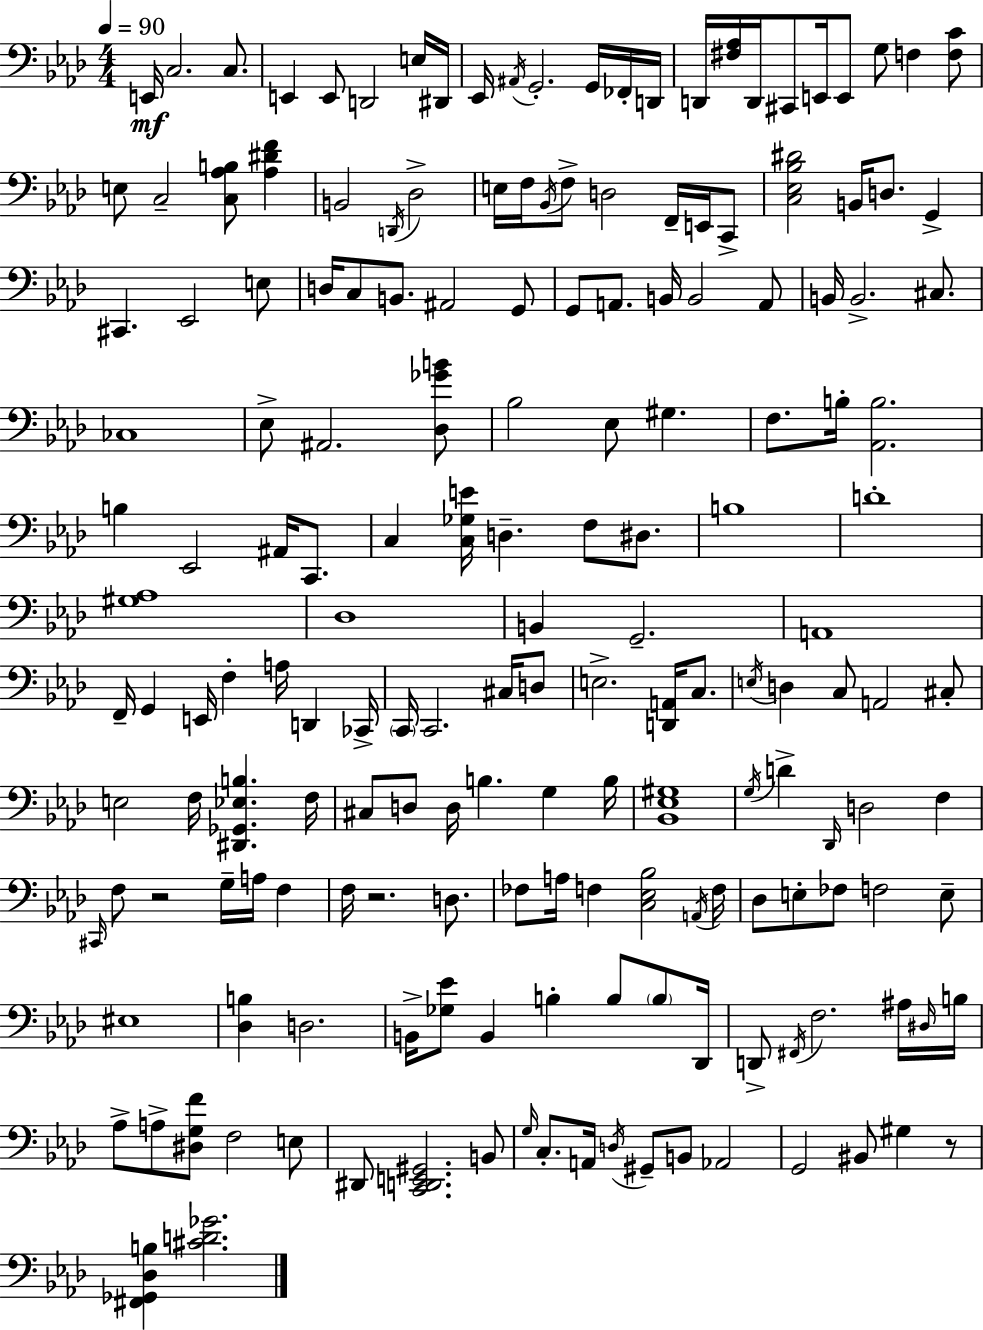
E2/s C3/h. C3/e. E2/q E2/e D2/h E3/s D#2/s Eb2/s {A#2/s} G2/h. G2/s Fb2/s D2/s D2/s [F#3,Ab3]/s D2/s C#2/e E2/s E2/e G3/e F3/q [F3,C4]/e E3/e C3/h [C3,Ab3,B3]/e [Ab3,D#4,F4]/q B2/h {D2/s} Db3/h E3/s F3/s {Bb2/s} F3/e D3/h F2/s E2/s C2/e [C3,Eb3,Bb3,D#4]/h B2/s D3/e. G2/q C#2/q. Eb2/h E3/e D3/s C3/e B2/e. A#2/h G2/e G2/e A2/e. B2/s B2/h A2/e B2/s B2/h. C#3/e. Cb3/w Eb3/e A#2/h. [Db3,Gb4,B4]/e Bb3/h Eb3/e G#3/q. F3/e. B3/s [Ab2,B3]/h. B3/q Eb2/h A#2/s C2/e. C3/q [C3,Gb3,E4]/s D3/q. F3/e D#3/e. B3/w D4/w [G#3,Ab3]/w Db3/w B2/q G2/h. A2/w F2/s G2/q E2/s F3/q A3/s D2/q Cb2/s C2/s C2/h. C#3/s D3/e E3/h. [D2,A2]/s C3/e. {E3/s} D3/q C3/e A2/h C#3/e E3/h F3/s [D#2,Gb2,Eb3,B3]/q. F3/s C#3/e D3/e D3/s B3/q. G3/q B3/s [Bb2,Eb3,G#3]/w {G3/s} D4/q {Db2/s} D3/h F3/q {C#2/s} F3/e R/h G3/s A3/s F3/q F3/s R/h. D3/e. Fb3/e A3/s F3/q [C3,Eb3,Bb3]/h {A2/s} F3/s Db3/e E3/e Fb3/e F3/h E3/e E#3/w [Db3,B3]/q D3/h. B2/s [Gb3,Eb4]/e B2/q B3/q B3/e B3/e Db2/s D2/e {F#2/s} F3/h. A#3/s {D#3/s} B3/s Ab3/e A3/e [D#3,G3,F4]/e F3/h E3/e D#2/e [C2,D2,E2,G#2]/h. B2/e {G3/s} C3/e. A2/s {D3/s} G#2/e B2/e Ab2/h G2/h B#2/e G#3/q R/e [F#2,Gb2,Db3,B3]/q [C#4,D4,Gb4]/h.